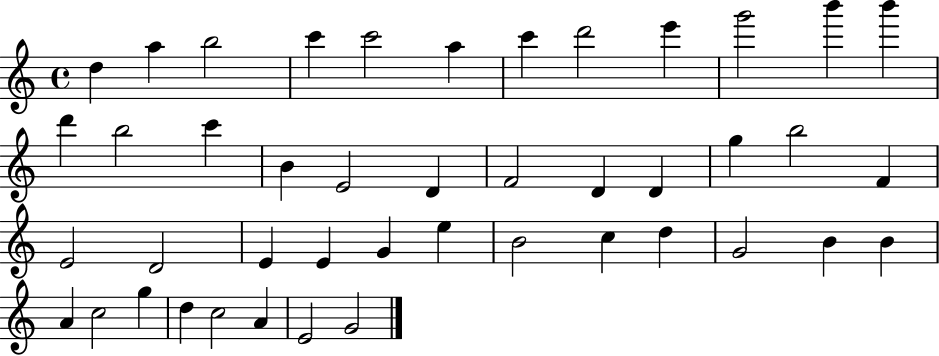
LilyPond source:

{
  \clef treble
  \time 4/4
  \defaultTimeSignature
  \key c \major
  d''4 a''4 b''2 | c'''4 c'''2 a''4 | c'''4 d'''2 e'''4 | g'''2 b'''4 b'''4 | \break d'''4 b''2 c'''4 | b'4 e'2 d'4 | f'2 d'4 d'4 | g''4 b''2 f'4 | \break e'2 d'2 | e'4 e'4 g'4 e''4 | b'2 c''4 d''4 | g'2 b'4 b'4 | \break a'4 c''2 g''4 | d''4 c''2 a'4 | e'2 g'2 | \bar "|."
}